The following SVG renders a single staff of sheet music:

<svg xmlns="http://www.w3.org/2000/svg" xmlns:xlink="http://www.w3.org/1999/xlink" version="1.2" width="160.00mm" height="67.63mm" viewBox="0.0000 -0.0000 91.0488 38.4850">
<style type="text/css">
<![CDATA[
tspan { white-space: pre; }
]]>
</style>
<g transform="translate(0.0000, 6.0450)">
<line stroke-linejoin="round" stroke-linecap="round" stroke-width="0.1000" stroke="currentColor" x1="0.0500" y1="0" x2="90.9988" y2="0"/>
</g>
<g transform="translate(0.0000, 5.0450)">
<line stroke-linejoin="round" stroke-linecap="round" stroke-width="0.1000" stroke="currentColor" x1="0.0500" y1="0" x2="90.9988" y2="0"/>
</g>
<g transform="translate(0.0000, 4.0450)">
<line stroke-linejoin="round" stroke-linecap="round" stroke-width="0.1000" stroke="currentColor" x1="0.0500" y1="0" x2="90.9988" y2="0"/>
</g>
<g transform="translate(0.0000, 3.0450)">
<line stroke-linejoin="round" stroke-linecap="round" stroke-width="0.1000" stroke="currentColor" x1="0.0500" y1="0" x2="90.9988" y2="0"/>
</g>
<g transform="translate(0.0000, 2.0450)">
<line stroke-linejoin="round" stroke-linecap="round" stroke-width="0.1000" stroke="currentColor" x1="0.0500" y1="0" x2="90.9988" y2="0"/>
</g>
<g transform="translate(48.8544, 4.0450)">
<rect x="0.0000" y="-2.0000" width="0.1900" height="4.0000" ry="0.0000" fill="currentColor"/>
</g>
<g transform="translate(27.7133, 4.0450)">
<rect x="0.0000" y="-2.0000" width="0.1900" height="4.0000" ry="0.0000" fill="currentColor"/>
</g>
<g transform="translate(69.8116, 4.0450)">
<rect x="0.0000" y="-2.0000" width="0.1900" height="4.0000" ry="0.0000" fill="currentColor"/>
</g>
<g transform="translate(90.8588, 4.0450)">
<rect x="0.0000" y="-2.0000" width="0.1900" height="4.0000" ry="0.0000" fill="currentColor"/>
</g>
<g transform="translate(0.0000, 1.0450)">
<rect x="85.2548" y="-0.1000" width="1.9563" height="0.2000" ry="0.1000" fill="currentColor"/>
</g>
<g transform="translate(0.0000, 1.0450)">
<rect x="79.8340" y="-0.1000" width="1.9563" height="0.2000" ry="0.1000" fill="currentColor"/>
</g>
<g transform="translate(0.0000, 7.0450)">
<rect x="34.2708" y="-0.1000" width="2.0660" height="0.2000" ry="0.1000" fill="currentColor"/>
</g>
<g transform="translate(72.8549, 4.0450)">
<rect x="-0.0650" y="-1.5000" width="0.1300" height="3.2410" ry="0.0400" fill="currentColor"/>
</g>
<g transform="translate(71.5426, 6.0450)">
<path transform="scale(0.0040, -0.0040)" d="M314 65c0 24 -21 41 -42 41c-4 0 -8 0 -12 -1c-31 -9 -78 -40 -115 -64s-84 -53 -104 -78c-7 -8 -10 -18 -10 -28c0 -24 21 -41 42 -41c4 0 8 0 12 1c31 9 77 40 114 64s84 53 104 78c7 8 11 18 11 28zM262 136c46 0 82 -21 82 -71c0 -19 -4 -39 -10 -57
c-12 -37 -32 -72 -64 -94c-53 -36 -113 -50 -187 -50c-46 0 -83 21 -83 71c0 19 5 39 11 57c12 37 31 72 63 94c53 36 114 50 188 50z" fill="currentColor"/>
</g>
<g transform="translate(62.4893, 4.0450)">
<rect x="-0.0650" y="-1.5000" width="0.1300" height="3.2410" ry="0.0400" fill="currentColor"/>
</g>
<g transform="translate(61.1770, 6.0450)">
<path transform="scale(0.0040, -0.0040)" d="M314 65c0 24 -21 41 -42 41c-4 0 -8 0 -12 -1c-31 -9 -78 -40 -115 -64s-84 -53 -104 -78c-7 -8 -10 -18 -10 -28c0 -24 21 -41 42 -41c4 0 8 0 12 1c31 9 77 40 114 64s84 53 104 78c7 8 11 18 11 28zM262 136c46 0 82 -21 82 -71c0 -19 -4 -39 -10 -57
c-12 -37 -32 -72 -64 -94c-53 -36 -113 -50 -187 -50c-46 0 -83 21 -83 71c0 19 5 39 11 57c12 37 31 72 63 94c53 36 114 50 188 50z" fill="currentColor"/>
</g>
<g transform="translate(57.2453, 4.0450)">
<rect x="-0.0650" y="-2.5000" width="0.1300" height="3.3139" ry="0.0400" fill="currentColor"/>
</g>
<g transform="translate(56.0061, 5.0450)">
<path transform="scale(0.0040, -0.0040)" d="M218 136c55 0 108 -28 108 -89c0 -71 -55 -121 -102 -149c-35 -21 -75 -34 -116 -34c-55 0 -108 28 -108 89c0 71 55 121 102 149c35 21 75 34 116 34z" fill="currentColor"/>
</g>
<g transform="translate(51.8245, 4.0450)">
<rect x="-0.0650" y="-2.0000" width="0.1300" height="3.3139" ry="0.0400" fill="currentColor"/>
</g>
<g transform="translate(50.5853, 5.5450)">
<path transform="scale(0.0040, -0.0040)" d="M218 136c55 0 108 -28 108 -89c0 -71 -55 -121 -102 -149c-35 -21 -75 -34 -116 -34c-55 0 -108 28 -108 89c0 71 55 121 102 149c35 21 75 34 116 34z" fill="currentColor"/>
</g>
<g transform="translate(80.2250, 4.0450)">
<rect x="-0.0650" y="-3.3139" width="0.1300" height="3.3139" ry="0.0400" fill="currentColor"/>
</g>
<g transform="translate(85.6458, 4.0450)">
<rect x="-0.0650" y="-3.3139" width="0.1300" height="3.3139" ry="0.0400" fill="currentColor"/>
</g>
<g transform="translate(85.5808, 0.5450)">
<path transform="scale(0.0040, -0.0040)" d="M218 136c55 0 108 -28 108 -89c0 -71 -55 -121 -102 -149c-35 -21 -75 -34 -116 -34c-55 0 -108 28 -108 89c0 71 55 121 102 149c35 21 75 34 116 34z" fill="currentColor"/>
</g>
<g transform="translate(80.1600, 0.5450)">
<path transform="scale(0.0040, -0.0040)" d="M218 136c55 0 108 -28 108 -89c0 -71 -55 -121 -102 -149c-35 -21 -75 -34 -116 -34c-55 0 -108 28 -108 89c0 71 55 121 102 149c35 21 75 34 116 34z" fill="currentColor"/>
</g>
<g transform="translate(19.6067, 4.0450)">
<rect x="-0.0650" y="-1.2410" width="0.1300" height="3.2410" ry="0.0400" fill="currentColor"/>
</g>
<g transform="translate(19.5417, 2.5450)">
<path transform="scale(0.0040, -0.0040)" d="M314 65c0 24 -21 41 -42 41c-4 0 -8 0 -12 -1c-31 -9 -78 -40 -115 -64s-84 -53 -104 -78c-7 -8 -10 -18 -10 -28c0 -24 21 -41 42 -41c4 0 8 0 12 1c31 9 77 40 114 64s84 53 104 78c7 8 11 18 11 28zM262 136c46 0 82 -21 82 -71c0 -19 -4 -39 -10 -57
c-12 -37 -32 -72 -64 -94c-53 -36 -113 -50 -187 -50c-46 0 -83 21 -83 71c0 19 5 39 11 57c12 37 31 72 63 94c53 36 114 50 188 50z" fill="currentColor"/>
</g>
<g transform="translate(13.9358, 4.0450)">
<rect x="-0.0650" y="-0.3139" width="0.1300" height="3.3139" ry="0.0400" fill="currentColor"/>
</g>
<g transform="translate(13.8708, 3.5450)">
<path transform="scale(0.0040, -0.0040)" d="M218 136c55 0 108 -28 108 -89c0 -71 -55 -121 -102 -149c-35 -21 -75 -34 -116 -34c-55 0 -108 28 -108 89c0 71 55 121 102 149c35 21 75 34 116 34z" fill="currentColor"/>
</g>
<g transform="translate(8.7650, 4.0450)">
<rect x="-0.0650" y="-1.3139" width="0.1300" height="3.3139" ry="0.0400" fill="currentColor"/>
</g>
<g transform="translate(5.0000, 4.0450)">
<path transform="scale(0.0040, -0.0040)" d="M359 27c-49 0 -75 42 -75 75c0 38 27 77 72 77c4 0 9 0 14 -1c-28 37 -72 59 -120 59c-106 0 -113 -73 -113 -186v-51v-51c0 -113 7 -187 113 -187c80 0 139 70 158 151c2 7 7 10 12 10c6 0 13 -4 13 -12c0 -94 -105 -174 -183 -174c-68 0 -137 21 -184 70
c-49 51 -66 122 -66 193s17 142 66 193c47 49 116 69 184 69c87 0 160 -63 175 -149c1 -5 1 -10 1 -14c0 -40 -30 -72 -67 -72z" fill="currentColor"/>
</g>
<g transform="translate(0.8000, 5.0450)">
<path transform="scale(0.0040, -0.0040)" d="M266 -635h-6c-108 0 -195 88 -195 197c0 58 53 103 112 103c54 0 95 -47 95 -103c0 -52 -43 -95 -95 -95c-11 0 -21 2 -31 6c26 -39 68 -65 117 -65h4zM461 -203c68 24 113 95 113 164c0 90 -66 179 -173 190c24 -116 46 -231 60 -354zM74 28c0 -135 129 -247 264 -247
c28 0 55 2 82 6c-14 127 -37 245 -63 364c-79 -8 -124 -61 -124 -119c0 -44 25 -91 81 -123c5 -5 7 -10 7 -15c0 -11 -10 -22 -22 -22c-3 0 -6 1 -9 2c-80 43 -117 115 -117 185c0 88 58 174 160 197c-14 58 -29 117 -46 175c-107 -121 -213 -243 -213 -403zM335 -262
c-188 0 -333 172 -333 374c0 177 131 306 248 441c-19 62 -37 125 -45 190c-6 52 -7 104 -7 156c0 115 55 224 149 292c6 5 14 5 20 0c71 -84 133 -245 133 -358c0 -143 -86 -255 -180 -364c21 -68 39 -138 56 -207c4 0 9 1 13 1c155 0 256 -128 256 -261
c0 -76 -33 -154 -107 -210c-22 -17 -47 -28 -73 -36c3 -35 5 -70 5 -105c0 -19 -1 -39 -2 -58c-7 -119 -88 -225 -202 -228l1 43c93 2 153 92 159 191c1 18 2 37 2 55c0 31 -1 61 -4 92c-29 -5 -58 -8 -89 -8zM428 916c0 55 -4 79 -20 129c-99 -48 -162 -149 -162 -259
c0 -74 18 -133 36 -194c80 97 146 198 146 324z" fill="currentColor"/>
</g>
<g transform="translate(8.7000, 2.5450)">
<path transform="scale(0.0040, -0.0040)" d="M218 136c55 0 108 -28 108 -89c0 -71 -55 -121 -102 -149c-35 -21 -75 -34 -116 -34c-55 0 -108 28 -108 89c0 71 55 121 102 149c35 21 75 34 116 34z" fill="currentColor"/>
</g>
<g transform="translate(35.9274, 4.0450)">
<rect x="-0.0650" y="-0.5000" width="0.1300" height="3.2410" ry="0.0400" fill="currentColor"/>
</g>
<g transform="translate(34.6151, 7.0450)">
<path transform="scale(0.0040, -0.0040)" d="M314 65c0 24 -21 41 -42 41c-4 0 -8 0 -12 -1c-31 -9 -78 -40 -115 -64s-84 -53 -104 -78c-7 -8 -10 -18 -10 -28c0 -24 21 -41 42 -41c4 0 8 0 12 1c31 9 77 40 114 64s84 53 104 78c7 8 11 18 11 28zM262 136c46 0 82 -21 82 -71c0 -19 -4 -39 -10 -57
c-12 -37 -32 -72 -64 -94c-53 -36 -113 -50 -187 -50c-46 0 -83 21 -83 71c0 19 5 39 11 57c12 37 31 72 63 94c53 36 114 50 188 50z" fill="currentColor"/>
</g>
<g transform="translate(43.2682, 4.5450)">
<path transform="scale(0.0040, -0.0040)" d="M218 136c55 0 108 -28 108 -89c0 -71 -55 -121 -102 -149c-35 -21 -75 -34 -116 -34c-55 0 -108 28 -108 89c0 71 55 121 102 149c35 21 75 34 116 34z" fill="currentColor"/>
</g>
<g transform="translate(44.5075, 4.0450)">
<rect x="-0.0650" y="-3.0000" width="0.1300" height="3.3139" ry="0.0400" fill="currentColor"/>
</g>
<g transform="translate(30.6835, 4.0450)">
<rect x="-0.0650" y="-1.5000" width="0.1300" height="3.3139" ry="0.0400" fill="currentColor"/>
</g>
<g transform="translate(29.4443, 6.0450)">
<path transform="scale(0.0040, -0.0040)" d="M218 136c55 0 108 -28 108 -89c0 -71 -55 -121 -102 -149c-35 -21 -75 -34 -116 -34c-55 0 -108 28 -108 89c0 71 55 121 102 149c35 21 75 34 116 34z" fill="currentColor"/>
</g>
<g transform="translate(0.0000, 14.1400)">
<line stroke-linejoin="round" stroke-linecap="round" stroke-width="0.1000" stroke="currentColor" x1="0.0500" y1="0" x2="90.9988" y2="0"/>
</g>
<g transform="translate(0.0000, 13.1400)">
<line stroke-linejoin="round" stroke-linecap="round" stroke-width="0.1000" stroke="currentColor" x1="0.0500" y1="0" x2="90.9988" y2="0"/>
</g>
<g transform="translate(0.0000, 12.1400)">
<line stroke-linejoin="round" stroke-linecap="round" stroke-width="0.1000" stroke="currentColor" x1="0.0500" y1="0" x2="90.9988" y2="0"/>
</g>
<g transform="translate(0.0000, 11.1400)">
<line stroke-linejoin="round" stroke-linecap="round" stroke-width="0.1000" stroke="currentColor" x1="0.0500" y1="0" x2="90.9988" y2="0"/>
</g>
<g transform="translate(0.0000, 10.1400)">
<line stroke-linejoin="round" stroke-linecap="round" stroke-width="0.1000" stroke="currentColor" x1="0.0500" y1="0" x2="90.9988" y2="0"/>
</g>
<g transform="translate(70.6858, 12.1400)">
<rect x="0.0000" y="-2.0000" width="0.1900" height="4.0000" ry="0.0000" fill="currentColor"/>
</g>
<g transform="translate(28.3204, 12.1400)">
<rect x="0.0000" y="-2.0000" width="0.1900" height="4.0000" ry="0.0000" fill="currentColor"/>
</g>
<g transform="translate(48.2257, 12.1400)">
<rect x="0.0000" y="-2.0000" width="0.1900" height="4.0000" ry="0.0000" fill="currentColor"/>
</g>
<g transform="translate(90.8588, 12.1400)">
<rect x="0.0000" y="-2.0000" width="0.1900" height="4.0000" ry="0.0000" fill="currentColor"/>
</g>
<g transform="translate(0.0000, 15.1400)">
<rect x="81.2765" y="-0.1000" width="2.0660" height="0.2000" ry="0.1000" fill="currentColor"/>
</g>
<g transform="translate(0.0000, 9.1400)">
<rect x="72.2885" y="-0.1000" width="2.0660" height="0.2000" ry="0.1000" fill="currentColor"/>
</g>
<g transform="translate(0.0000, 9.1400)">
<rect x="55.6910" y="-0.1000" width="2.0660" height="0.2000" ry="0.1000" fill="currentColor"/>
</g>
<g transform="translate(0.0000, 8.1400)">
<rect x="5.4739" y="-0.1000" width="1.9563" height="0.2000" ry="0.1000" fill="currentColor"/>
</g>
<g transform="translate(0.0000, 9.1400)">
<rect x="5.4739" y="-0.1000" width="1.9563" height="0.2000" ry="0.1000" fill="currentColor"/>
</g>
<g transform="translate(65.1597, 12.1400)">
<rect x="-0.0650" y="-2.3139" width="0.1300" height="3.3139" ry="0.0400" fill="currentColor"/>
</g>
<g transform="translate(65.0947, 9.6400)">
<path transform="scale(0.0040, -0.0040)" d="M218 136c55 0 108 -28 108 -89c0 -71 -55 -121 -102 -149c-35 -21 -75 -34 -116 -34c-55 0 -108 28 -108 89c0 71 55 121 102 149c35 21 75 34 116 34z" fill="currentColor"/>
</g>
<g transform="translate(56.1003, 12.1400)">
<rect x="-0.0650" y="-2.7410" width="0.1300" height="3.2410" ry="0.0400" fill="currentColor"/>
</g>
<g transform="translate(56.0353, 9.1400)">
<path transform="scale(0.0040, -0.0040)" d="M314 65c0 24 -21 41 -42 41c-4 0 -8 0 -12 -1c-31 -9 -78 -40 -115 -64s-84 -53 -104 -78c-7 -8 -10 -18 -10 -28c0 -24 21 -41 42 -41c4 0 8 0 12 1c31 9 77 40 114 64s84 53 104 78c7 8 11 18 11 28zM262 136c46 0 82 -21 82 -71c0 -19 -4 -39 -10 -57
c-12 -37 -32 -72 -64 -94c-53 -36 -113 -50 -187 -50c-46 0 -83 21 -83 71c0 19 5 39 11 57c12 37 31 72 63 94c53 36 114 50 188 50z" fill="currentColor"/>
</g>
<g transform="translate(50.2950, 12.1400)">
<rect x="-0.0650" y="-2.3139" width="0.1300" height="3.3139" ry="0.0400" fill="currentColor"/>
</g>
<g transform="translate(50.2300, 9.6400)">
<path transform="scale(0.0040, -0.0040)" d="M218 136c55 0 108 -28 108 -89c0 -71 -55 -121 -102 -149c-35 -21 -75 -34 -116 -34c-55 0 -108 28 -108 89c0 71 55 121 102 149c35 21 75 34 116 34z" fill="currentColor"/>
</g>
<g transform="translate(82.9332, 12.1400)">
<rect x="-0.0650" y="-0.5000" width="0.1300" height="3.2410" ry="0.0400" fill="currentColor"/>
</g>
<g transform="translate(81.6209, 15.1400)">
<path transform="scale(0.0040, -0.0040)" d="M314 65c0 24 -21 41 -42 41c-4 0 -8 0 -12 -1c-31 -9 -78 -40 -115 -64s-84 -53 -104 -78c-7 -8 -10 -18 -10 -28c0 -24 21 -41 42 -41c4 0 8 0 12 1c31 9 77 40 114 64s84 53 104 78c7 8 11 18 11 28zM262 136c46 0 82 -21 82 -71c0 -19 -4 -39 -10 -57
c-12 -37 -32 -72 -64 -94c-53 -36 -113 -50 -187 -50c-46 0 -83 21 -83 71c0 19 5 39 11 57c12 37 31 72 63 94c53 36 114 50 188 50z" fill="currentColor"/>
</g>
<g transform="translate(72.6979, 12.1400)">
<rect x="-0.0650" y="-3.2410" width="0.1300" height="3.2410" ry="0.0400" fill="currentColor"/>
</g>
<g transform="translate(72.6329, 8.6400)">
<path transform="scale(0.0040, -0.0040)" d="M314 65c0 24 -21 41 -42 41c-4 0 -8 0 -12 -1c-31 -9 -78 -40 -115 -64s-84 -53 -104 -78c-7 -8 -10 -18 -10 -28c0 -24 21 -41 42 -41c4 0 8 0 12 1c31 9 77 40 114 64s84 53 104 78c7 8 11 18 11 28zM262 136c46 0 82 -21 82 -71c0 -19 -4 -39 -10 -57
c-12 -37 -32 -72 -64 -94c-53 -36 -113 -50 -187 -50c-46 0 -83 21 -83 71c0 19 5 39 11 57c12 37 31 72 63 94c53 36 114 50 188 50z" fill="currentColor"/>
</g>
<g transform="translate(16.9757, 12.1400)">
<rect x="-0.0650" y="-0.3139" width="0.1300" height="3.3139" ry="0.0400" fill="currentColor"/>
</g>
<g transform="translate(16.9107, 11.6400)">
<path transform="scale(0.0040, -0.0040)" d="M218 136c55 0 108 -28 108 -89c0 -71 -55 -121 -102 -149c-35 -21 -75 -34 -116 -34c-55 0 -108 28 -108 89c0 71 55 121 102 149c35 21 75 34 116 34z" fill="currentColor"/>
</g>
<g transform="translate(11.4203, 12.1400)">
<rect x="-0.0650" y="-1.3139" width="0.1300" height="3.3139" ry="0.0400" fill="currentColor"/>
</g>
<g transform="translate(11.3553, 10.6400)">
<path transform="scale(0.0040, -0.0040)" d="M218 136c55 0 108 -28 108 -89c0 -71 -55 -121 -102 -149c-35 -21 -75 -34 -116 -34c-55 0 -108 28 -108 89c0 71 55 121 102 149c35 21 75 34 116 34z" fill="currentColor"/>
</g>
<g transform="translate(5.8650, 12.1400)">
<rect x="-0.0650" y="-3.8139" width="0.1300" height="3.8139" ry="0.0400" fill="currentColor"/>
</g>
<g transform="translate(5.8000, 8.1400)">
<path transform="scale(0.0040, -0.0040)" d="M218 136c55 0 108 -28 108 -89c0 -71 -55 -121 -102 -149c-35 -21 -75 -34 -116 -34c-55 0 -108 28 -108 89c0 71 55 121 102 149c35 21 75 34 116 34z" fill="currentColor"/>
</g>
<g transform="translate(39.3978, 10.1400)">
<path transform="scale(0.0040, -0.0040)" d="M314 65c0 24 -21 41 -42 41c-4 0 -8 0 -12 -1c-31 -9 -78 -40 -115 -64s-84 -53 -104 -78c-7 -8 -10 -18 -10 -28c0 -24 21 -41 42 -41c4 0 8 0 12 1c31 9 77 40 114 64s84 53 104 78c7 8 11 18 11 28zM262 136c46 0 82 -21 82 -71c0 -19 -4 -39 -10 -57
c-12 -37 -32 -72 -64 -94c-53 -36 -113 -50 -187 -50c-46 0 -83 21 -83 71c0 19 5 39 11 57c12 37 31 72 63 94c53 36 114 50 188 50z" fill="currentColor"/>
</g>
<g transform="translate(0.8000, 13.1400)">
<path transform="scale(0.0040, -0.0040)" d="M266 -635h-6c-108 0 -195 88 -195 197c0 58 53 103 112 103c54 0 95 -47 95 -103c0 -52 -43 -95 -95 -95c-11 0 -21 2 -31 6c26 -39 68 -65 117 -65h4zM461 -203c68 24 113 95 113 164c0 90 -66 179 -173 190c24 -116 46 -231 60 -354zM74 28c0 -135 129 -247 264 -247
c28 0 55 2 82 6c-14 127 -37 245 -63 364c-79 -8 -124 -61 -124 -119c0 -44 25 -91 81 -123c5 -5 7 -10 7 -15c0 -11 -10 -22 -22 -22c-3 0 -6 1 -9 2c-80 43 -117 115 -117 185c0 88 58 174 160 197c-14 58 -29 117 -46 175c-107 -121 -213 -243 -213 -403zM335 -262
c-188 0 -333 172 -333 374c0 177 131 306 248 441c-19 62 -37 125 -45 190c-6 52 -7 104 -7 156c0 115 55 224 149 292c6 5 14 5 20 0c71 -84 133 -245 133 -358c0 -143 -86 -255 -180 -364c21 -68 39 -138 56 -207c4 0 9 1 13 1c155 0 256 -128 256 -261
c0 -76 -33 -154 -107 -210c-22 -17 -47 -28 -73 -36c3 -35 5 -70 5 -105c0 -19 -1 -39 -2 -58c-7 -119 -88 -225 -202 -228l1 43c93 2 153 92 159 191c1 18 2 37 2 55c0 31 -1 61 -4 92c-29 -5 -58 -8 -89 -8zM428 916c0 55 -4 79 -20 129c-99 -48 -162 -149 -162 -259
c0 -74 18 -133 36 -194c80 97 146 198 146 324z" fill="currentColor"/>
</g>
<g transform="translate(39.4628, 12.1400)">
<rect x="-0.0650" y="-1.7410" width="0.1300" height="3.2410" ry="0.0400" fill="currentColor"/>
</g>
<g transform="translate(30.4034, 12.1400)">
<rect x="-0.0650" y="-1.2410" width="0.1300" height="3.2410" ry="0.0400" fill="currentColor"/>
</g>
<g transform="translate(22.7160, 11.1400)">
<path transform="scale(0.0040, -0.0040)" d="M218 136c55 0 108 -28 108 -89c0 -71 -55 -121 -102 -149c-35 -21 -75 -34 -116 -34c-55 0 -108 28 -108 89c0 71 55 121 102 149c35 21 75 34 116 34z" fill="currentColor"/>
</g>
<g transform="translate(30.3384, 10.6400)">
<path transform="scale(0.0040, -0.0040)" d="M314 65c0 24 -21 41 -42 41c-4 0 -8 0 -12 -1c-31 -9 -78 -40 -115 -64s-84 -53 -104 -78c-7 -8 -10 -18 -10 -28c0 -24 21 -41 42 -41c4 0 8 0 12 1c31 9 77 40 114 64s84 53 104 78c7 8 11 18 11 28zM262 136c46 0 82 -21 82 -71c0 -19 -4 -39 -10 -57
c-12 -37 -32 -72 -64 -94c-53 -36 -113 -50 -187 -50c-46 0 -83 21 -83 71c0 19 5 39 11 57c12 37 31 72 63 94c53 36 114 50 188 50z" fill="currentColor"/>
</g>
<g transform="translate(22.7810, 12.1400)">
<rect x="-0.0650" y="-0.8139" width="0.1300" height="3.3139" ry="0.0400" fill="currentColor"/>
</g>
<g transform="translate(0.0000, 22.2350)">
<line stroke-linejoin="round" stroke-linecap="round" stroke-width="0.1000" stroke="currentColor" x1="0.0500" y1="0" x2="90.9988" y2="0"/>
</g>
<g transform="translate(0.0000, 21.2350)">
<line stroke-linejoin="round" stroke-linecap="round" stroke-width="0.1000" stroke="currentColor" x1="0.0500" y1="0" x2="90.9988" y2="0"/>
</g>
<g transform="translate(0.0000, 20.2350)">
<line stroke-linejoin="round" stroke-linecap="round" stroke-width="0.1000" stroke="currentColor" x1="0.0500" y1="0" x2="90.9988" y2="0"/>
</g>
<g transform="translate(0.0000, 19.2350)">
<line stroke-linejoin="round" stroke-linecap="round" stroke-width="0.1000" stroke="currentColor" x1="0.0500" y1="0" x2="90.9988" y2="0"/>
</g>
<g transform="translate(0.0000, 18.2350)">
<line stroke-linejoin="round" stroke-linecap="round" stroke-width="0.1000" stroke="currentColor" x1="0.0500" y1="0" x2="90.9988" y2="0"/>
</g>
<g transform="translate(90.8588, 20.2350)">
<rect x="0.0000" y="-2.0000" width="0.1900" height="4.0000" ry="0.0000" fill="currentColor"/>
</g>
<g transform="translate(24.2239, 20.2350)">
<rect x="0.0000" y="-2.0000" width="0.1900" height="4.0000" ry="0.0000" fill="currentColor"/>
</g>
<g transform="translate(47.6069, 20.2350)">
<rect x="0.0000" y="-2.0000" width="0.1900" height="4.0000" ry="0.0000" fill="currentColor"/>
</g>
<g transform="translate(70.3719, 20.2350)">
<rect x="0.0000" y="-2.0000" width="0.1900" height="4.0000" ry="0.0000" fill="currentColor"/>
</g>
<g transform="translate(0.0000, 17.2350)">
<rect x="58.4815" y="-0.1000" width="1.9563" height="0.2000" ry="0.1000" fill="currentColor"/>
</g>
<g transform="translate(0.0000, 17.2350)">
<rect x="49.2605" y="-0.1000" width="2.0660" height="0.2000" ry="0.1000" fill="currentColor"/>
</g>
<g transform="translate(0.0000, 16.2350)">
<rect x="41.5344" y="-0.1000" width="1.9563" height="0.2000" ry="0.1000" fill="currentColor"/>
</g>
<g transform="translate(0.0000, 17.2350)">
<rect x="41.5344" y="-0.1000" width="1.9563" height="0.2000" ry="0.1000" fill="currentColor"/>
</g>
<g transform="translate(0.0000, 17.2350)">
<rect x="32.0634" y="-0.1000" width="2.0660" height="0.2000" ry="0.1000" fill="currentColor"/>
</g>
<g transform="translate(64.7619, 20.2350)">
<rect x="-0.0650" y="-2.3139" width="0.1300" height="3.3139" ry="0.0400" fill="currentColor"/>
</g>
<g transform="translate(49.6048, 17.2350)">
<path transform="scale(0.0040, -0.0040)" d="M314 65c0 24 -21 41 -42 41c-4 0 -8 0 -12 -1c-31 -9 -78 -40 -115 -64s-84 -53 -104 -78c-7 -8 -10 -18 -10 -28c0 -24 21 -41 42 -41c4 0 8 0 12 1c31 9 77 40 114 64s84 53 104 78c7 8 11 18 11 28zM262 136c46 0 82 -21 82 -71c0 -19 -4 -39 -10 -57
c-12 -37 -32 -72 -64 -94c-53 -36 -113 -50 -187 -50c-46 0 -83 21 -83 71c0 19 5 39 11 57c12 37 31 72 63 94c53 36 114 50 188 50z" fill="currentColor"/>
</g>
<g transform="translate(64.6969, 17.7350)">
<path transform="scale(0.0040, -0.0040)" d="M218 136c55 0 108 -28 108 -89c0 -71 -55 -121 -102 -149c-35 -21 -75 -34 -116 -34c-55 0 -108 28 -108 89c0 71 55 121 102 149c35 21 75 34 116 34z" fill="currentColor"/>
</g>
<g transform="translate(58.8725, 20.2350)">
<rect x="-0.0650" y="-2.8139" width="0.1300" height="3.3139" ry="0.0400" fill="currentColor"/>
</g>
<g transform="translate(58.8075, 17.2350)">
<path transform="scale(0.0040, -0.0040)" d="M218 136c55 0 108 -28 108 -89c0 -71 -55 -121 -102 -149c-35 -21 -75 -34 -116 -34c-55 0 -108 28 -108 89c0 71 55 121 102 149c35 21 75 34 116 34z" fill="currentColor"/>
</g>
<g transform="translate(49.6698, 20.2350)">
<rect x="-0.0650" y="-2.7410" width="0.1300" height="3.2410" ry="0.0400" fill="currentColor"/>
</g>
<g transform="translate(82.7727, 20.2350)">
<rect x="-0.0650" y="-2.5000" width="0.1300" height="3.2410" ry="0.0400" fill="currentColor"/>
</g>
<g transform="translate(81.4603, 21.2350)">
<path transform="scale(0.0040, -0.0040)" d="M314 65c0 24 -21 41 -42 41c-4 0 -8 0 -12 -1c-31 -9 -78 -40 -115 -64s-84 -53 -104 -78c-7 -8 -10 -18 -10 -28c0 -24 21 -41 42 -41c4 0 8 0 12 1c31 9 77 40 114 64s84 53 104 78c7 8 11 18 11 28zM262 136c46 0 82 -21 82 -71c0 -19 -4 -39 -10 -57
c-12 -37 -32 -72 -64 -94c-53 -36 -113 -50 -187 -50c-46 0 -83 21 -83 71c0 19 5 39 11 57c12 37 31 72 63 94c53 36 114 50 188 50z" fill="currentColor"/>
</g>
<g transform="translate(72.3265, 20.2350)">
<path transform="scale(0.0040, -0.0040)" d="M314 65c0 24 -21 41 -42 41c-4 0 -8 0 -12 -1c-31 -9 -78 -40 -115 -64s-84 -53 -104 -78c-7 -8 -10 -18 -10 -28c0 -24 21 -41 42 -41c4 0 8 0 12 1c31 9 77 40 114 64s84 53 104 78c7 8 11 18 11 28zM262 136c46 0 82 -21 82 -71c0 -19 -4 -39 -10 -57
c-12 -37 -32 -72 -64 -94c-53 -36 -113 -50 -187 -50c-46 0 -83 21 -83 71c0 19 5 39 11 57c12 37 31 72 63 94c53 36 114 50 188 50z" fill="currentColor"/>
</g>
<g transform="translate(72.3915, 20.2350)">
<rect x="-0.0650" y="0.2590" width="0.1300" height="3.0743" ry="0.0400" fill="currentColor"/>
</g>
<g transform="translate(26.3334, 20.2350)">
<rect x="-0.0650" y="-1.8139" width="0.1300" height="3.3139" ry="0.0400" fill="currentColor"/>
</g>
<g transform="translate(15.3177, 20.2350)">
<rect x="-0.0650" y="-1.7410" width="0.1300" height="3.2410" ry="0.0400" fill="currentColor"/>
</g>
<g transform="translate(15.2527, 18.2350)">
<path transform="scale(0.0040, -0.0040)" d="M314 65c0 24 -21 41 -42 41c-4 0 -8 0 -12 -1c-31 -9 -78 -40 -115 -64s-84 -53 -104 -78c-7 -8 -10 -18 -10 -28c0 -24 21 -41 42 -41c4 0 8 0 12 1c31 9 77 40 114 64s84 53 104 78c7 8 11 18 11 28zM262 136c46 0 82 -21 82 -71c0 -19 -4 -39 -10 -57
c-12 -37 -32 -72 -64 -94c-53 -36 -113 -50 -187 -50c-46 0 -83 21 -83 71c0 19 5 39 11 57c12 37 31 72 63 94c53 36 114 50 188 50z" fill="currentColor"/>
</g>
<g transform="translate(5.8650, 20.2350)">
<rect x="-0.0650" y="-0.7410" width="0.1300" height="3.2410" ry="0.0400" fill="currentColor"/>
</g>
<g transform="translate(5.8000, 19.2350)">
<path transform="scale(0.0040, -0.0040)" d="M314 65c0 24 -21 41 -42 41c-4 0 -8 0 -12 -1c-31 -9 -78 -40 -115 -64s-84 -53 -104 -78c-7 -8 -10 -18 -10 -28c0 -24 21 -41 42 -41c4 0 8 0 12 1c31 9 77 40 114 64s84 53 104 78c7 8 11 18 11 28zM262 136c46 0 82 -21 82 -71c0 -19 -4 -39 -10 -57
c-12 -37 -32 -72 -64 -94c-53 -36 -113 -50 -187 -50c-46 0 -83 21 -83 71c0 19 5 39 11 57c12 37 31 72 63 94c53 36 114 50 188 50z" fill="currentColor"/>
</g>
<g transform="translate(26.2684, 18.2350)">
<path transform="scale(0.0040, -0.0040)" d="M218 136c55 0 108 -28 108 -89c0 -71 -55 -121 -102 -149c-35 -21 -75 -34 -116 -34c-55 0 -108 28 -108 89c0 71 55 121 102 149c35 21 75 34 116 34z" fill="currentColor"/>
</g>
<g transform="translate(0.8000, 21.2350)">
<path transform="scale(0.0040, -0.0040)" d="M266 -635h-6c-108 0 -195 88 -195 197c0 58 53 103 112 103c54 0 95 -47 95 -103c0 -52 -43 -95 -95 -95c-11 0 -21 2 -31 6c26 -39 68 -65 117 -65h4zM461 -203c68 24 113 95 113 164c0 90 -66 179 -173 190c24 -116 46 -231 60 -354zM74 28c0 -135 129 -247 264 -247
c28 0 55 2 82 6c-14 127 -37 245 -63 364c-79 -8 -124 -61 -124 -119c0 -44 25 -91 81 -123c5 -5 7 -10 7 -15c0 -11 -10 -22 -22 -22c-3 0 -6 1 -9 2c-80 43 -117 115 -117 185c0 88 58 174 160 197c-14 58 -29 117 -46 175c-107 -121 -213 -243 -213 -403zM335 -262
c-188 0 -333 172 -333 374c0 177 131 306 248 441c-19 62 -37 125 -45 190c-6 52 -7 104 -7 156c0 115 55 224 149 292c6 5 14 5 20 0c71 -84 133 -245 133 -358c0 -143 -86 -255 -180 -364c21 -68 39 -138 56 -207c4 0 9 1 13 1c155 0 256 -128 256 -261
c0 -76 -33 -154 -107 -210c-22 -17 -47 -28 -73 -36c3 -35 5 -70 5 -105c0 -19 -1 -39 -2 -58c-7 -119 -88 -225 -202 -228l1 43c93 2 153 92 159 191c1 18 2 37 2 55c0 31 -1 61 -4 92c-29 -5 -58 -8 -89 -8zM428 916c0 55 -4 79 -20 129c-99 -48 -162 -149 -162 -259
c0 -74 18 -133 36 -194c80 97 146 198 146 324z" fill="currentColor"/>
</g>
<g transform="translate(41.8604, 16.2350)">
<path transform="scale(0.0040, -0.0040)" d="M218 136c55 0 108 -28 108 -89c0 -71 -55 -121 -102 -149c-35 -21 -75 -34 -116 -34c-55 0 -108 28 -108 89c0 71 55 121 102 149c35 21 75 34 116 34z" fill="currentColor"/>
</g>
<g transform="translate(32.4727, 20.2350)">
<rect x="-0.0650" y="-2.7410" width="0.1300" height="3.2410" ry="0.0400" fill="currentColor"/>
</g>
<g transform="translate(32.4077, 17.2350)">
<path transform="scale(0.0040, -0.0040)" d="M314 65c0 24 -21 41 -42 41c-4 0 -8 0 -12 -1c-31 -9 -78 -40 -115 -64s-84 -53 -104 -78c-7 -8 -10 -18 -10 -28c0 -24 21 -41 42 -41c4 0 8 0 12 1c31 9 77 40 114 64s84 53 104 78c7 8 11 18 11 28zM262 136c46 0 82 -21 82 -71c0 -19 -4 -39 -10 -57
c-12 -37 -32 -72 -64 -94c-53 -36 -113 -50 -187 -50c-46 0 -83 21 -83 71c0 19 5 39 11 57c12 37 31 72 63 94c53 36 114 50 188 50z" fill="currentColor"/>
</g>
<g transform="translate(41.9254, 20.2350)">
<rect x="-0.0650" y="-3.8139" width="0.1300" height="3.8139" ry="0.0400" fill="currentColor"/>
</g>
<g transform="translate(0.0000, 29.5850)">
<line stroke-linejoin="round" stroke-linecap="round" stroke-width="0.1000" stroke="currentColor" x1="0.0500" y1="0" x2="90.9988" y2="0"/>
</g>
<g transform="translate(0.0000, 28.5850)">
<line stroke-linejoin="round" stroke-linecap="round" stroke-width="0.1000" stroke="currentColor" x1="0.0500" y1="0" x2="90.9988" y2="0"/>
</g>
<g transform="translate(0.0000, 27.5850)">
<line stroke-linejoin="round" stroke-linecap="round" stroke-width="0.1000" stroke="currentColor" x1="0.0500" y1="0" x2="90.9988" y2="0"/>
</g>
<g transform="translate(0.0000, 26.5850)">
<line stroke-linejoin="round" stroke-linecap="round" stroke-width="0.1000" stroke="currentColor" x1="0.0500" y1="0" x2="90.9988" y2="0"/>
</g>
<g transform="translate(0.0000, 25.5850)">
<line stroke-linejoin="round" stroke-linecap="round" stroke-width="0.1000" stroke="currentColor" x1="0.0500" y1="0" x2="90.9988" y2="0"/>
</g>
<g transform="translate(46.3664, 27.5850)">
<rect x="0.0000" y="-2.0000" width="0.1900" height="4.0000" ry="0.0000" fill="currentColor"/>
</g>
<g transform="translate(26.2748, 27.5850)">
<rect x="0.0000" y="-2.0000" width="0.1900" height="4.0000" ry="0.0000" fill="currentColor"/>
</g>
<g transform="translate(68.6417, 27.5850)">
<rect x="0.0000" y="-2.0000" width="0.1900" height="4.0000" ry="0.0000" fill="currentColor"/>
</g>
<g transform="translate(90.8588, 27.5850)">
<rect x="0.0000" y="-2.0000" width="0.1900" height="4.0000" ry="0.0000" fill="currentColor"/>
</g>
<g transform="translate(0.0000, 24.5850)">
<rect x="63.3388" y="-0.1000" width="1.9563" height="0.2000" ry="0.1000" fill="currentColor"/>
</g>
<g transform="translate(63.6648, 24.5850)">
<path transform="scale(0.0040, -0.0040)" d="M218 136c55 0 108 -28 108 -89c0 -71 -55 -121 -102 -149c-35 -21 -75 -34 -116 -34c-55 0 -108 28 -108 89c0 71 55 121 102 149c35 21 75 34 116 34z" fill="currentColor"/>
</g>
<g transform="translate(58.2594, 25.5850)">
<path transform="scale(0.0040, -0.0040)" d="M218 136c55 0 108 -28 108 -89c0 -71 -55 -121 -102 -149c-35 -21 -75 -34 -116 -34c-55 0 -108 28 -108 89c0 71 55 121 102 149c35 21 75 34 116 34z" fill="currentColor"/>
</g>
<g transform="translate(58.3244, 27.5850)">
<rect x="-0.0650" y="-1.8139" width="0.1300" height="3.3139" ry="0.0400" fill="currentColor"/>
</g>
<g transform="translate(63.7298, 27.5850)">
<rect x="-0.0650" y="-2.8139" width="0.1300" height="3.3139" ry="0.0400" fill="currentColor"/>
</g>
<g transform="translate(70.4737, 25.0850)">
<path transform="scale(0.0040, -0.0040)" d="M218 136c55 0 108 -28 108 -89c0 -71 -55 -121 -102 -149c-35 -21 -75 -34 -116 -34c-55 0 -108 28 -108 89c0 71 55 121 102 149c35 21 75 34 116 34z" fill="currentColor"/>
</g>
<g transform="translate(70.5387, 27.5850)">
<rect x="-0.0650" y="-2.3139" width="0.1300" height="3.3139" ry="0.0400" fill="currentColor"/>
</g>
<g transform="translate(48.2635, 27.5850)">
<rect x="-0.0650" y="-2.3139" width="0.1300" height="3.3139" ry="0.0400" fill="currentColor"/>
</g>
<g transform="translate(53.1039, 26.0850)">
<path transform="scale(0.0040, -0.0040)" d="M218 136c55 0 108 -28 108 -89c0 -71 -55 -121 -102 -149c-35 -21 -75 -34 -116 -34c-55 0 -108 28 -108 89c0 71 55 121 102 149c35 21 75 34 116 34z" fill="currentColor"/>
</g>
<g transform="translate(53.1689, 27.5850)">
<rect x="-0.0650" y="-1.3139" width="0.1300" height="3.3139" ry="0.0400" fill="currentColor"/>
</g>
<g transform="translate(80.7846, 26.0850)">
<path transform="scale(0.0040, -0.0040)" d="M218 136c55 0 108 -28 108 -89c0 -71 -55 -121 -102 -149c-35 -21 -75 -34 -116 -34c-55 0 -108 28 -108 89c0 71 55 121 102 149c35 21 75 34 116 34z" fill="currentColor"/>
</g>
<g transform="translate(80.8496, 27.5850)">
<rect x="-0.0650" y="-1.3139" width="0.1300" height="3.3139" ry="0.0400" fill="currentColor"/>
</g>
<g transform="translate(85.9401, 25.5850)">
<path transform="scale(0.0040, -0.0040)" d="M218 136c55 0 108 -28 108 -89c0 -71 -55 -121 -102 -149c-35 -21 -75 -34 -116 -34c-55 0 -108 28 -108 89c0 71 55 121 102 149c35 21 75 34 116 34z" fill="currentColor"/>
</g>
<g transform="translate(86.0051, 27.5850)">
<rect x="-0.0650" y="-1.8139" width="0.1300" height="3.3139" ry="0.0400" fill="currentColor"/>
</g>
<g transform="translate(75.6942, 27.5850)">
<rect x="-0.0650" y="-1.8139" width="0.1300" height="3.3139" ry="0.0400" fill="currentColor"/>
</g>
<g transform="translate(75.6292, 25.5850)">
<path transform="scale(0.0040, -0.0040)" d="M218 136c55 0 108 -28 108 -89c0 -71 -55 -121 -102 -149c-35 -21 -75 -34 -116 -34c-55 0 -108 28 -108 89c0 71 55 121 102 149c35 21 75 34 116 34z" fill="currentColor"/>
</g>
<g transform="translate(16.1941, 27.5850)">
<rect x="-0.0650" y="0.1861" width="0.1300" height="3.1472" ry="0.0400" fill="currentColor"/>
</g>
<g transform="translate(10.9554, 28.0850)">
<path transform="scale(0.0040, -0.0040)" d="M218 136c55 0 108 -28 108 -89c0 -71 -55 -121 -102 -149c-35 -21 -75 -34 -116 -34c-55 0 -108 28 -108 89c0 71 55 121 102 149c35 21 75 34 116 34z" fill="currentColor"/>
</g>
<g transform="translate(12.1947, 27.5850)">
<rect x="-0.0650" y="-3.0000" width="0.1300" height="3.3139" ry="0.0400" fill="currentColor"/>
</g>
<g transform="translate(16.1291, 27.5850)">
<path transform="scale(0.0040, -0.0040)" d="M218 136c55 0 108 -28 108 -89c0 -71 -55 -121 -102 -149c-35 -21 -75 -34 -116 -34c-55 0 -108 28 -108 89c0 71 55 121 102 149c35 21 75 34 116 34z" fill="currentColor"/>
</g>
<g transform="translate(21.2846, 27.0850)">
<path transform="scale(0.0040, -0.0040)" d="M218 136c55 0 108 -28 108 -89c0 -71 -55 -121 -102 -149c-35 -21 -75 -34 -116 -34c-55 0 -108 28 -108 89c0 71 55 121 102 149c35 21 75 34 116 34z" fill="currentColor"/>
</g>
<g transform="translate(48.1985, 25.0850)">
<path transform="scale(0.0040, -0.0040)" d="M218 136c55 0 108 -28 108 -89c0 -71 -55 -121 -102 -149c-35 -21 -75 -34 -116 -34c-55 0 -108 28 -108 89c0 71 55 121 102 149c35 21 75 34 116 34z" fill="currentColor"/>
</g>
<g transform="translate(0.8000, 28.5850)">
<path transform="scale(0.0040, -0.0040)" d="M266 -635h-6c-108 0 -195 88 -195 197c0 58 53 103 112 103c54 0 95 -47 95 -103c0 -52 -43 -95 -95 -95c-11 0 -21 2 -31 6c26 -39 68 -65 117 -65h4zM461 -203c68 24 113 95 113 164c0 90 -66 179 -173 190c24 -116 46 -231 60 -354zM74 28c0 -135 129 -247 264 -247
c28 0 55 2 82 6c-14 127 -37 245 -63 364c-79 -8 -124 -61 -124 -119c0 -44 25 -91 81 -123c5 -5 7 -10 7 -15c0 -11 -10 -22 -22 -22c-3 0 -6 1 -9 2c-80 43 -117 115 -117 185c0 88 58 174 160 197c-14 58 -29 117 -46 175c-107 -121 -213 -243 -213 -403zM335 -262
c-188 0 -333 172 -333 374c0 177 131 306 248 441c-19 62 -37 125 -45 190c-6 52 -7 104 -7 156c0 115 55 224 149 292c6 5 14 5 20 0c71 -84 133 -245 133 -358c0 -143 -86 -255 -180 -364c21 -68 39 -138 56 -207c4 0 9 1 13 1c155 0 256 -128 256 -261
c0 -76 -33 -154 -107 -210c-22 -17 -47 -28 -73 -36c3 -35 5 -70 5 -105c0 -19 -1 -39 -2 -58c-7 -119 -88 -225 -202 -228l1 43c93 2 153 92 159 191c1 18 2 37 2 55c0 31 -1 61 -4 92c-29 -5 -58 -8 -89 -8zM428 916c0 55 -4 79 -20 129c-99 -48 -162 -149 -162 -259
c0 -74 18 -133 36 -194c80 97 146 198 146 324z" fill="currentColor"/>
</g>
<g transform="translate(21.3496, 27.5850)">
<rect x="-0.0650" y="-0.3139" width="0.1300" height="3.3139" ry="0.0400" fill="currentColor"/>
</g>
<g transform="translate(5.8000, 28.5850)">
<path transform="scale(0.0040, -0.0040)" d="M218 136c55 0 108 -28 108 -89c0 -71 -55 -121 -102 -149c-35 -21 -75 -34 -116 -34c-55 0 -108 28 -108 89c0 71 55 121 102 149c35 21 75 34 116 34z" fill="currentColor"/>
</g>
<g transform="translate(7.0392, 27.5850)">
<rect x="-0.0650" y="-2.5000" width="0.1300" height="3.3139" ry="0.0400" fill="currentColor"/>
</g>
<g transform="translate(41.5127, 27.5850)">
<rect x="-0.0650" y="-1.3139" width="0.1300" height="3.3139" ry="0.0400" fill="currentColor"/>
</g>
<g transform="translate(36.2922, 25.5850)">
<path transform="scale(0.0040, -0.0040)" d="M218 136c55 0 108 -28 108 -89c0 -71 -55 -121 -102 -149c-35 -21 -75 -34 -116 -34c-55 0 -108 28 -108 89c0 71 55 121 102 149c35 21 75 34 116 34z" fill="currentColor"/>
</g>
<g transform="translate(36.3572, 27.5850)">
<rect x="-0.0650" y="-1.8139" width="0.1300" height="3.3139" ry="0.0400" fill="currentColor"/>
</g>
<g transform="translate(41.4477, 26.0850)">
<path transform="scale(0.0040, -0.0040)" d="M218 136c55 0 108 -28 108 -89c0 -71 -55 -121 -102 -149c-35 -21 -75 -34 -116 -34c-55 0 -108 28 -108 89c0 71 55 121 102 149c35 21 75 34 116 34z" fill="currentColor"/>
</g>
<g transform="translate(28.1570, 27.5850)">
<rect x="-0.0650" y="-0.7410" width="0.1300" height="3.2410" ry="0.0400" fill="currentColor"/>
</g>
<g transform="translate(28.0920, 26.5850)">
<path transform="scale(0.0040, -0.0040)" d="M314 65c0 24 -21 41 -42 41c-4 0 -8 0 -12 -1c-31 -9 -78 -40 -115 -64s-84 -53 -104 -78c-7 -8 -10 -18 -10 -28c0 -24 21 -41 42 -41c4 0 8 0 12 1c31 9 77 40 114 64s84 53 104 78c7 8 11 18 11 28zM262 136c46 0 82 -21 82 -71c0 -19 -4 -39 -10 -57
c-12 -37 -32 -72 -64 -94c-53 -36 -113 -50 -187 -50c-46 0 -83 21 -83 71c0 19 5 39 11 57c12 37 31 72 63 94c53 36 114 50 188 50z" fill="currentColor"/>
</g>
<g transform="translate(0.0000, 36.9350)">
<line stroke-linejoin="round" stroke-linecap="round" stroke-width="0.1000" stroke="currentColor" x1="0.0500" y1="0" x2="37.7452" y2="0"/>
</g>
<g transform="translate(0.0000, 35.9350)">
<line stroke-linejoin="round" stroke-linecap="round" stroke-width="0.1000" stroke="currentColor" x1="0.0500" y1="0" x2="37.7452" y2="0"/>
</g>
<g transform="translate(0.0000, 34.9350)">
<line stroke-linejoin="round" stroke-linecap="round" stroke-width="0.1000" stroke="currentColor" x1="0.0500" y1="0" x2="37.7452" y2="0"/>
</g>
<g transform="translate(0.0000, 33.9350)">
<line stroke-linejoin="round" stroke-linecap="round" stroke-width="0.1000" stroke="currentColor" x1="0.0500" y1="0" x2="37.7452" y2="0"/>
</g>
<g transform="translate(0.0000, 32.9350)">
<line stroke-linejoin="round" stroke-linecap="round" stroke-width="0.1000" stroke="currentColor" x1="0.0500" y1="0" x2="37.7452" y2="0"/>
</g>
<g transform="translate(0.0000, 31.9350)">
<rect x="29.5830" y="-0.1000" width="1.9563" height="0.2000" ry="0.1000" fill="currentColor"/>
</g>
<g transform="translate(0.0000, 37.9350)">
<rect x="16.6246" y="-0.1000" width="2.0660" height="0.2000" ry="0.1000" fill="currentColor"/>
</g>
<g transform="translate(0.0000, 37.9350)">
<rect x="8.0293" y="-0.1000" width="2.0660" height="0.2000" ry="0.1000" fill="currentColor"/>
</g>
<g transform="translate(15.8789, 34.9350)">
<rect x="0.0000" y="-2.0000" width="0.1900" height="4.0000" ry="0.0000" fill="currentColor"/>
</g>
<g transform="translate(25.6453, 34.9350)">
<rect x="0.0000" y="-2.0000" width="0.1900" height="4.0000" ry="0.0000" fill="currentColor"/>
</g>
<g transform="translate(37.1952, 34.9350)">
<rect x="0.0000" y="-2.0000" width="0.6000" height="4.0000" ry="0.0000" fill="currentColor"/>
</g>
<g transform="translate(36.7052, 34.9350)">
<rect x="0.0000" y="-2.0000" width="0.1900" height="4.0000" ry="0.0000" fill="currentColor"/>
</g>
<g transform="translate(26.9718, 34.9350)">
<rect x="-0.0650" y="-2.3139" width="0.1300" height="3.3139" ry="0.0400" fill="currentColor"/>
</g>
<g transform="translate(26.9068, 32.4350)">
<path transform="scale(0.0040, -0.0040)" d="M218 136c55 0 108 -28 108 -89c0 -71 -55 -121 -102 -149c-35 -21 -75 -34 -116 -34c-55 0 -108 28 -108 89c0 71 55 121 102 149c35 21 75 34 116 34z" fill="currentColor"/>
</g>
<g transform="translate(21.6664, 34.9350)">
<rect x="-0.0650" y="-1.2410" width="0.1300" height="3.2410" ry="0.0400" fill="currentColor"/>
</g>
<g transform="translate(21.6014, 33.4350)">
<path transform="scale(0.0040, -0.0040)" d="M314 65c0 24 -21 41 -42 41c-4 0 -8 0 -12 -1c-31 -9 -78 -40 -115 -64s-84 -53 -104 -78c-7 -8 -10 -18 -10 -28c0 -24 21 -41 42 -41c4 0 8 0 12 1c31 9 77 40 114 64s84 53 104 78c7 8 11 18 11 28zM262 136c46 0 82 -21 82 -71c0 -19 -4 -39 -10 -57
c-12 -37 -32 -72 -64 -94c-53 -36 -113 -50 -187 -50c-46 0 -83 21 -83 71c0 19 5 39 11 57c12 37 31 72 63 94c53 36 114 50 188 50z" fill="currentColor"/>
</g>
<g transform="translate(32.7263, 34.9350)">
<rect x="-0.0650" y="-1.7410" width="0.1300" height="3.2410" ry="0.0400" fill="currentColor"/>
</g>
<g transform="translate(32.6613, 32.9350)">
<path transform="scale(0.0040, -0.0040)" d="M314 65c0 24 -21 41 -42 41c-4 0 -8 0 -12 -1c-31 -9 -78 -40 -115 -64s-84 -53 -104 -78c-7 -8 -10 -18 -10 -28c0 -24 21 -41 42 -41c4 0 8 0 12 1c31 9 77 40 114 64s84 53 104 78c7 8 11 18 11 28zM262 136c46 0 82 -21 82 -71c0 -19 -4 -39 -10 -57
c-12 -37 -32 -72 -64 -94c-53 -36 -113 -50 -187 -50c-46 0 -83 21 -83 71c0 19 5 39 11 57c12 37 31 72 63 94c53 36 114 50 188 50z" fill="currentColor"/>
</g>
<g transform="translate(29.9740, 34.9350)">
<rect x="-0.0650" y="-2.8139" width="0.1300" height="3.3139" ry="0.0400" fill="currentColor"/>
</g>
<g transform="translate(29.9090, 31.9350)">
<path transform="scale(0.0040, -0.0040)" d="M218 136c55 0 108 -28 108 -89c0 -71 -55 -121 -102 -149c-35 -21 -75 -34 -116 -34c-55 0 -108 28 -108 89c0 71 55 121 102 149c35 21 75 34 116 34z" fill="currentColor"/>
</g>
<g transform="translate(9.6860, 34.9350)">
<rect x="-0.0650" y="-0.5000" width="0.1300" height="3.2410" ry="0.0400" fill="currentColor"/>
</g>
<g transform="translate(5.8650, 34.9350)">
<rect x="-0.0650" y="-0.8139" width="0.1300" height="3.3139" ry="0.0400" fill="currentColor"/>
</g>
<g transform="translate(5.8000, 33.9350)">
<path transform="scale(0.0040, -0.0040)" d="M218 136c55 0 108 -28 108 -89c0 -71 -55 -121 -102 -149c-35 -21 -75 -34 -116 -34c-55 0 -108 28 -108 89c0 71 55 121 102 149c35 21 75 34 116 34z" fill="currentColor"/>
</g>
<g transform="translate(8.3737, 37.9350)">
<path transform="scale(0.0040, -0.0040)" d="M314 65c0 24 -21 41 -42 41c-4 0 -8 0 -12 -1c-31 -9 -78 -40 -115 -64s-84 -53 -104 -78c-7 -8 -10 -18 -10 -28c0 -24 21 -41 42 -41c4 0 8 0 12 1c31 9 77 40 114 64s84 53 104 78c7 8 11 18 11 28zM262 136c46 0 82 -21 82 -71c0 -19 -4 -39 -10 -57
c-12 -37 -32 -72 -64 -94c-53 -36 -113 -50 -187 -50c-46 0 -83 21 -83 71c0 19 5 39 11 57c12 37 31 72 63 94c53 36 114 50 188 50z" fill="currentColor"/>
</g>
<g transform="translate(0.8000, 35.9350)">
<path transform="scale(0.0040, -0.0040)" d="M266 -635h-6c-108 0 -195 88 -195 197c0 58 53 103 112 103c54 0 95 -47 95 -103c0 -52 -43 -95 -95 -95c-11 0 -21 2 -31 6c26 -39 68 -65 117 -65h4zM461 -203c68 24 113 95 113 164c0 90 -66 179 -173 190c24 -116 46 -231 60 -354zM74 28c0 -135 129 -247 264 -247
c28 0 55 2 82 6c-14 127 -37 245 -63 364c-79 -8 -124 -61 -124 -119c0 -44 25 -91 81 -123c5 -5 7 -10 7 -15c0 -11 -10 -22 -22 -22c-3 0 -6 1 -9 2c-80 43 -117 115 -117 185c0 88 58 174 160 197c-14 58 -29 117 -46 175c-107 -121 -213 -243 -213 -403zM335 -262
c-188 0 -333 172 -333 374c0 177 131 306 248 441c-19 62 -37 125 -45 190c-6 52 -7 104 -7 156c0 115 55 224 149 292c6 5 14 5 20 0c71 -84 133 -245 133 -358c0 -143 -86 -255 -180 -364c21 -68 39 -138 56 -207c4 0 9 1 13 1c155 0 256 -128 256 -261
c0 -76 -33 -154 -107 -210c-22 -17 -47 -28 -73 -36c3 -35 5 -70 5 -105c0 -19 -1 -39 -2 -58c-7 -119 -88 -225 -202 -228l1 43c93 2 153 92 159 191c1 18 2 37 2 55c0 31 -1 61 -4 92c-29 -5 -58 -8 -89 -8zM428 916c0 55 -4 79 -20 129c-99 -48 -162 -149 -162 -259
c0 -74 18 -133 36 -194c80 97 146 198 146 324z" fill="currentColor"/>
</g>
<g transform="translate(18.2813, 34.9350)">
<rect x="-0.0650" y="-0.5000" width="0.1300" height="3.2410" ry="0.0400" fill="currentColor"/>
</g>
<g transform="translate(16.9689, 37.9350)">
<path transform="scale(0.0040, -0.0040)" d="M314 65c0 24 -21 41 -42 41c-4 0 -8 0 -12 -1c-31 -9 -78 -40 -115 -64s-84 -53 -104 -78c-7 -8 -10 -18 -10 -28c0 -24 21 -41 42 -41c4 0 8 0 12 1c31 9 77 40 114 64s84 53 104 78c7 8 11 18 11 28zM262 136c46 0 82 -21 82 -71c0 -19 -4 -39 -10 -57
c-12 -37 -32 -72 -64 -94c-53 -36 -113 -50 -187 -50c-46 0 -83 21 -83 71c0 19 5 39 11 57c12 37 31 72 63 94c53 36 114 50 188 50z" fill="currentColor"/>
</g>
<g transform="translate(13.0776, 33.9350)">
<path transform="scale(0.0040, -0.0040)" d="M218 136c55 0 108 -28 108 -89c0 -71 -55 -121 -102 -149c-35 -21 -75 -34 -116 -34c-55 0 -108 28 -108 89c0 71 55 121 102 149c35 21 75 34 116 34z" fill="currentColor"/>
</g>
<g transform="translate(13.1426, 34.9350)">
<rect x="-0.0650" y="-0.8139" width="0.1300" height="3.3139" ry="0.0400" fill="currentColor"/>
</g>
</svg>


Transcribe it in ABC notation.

X:1
T:
M:C
L:1/8
K:C
e2 c2 e4 | E2 C4 A2 | F2 G2 E4 | E4 b2 b2 |
c'2 e2 c2 d2 | e4 f4 | g2 a4 g2 | b4 C4 |
d4 f4 | f2 a4 c'2 | a4 a2 g2 | B4 G4 |
G2 A2 B2 c2 | d4 f2 e2 | g2 e2 f2 a2 | g2 f2 e2 f2 |
d2 C4 d2 | C4 e4 | g2 a2 f4 |]